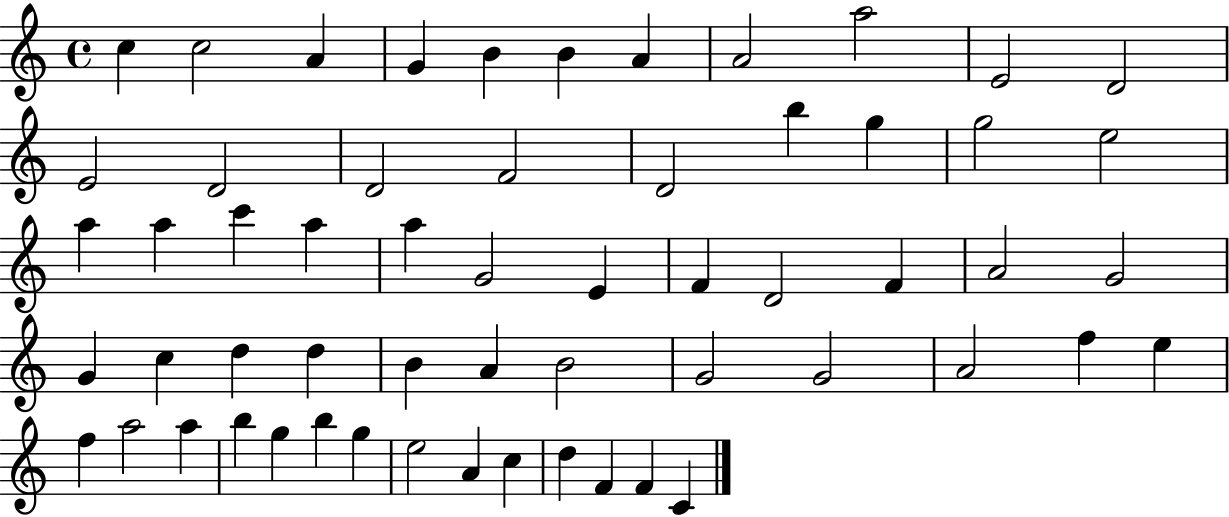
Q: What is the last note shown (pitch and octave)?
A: C4